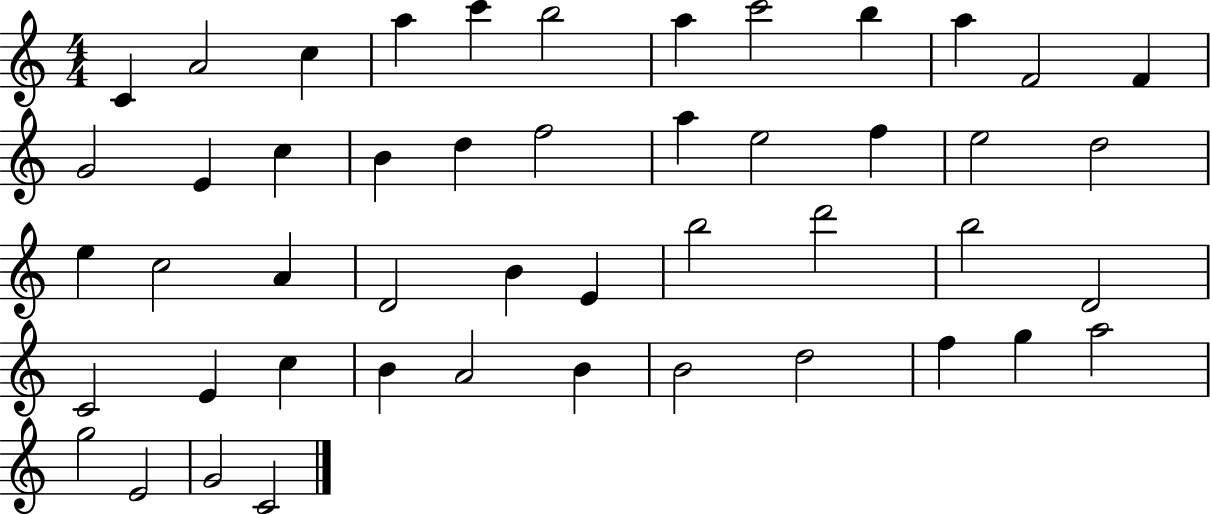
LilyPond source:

{
  \clef treble
  \numericTimeSignature
  \time 4/4
  \key c \major
  c'4 a'2 c''4 | a''4 c'''4 b''2 | a''4 c'''2 b''4 | a''4 f'2 f'4 | \break g'2 e'4 c''4 | b'4 d''4 f''2 | a''4 e''2 f''4 | e''2 d''2 | \break e''4 c''2 a'4 | d'2 b'4 e'4 | b''2 d'''2 | b''2 d'2 | \break c'2 e'4 c''4 | b'4 a'2 b'4 | b'2 d''2 | f''4 g''4 a''2 | \break g''2 e'2 | g'2 c'2 | \bar "|."
}